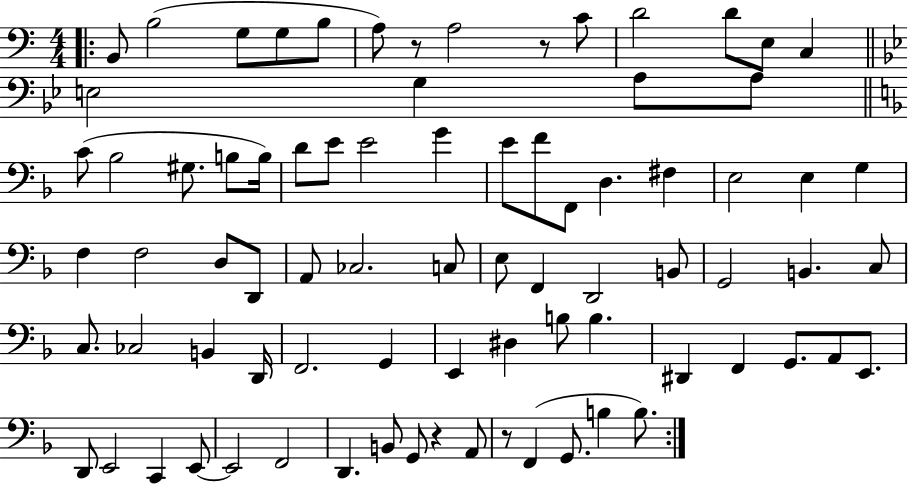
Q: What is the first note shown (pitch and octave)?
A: B2